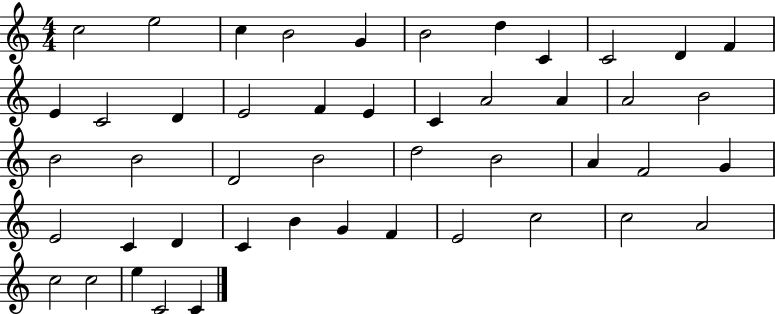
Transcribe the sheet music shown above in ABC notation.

X:1
T:
M:4/4
L:1/8
K:C
c4 e4 | c2 B4 G2 | B4 d2 C2 | C4 D2 F2 |
E2 C4 D2 | E4 F2 E2 | C2 A4 A2 | A4 B4 |
B4 B4 | D4 B4 | d4 B4 | A2 F4 G2 |
E4 C2 D2 | C2 B2 G2 F2 | E4 c4 | c4 A4 |
c4 c4 | e2 C4 C2 |]